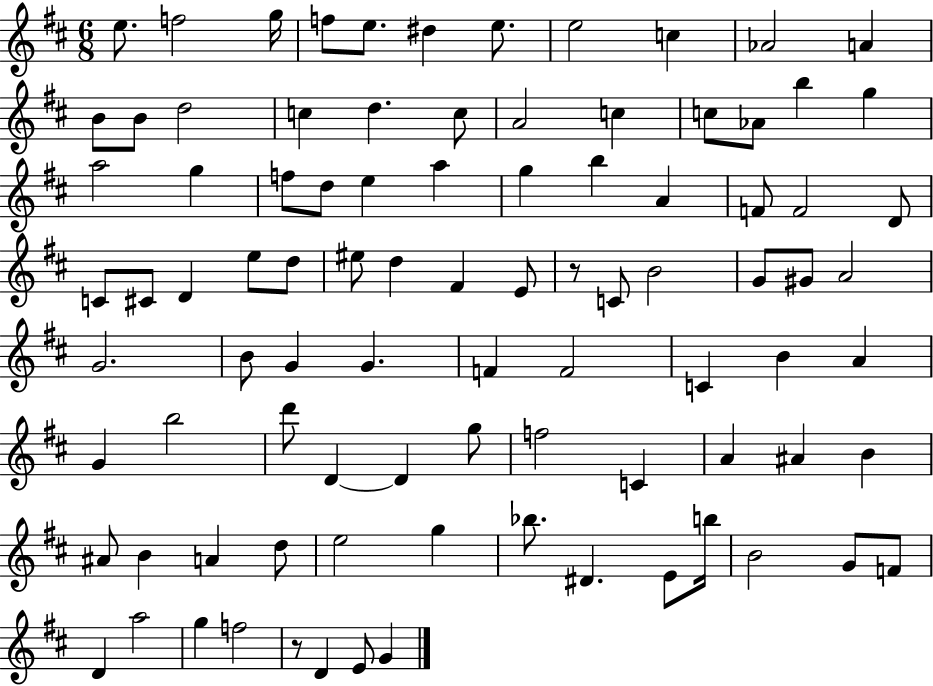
X:1
T:
M:6/8
L:1/8
K:D
e3/2 =f4 g/2 | =f e3/2 ^d2 e3/2 | e4 =c2 | _A4 =A2 |
B B d4 | =c2 d3 =c | A4 =c2 | =c _A b2 g2 |
a4 g2 | =f d e2 a2 | g2 b2 A2 | =F =F4 D |
=C ^C D2 e d | ^e d2 F2 =E | z =C B4 | G ^G A4 |
G6 | B G2 G3 | =F2 =F4 | =C2 B2 A2 |
G2 b4 | d' D2- D2 g | =f4 =C2 | A2 ^A2 B2 |
^A B2 =A2 d | e4 g2 | _b3/2 ^D3 E =b/2 | B4 G =F |
D2 a4 | g2 =f4 | z D2 E G2 |]